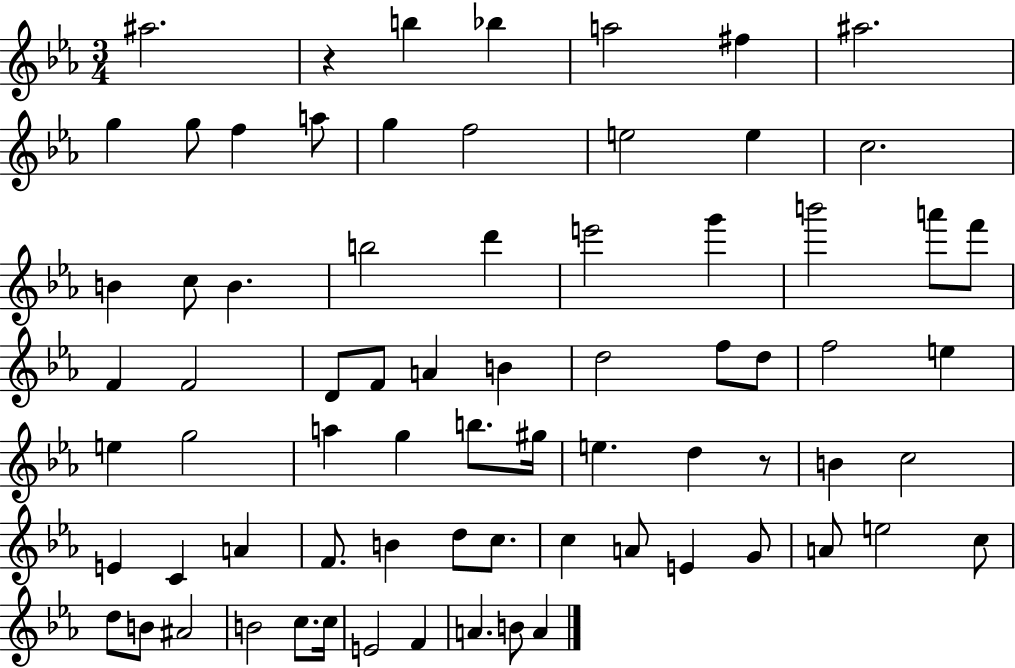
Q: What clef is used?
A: treble